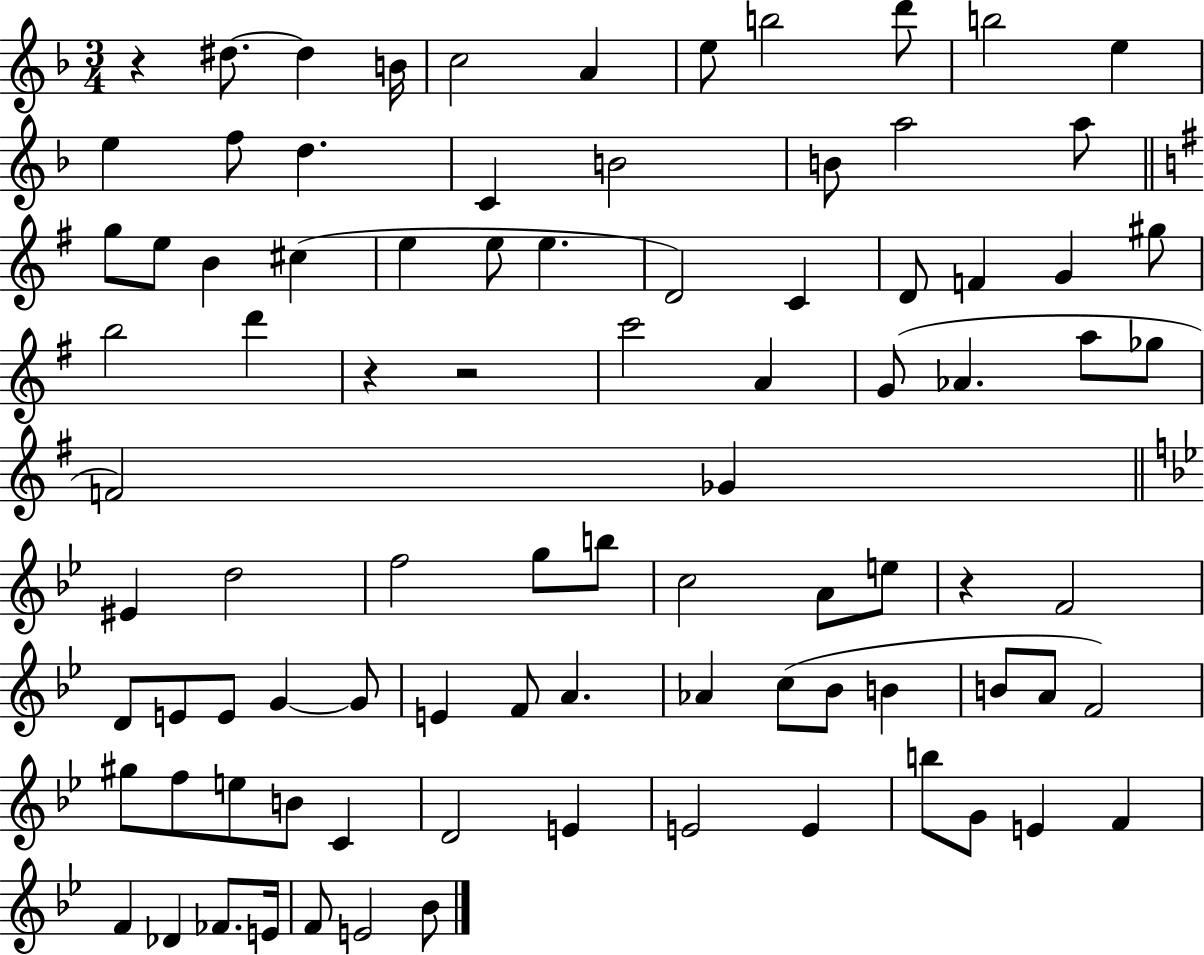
{
  \clef treble
  \numericTimeSignature
  \time 3/4
  \key f \major
  r4 dis''8.~ dis''4 b'16 | c''2 a'4 | e''8 b''2 d'''8 | b''2 e''4 | \break e''4 f''8 d''4. | c'4 b'2 | b'8 a''2 a''8 | \bar "||" \break \key e \minor g''8 e''8 b'4 cis''4( | e''4 e''8 e''4. | d'2) c'4 | d'8 f'4 g'4 gis''8 | \break b''2 d'''4 | r4 r2 | c'''2 a'4 | g'8( aes'4. a''8 ges''8 | \break f'2) ges'4 | \bar "||" \break \key g \minor eis'4 d''2 | f''2 g''8 b''8 | c''2 a'8 e''8 | r4 f'2 | \break d'8 e'8 e'8 g'4~ g'8 | e'4 f'8 a'4. | aes'4 c''8( bes'8 b'4 | b'8 a'8 f'2) | \break gis''8 f''8 e''8 b'8 c'4 | d'2 e'4 | e'2 e'4 | b''8 g'8 e'4 f'4 | \break f'4 des'4 fes'8. e'16 | f'8 e'2 bes'8 | \bar "|."
}